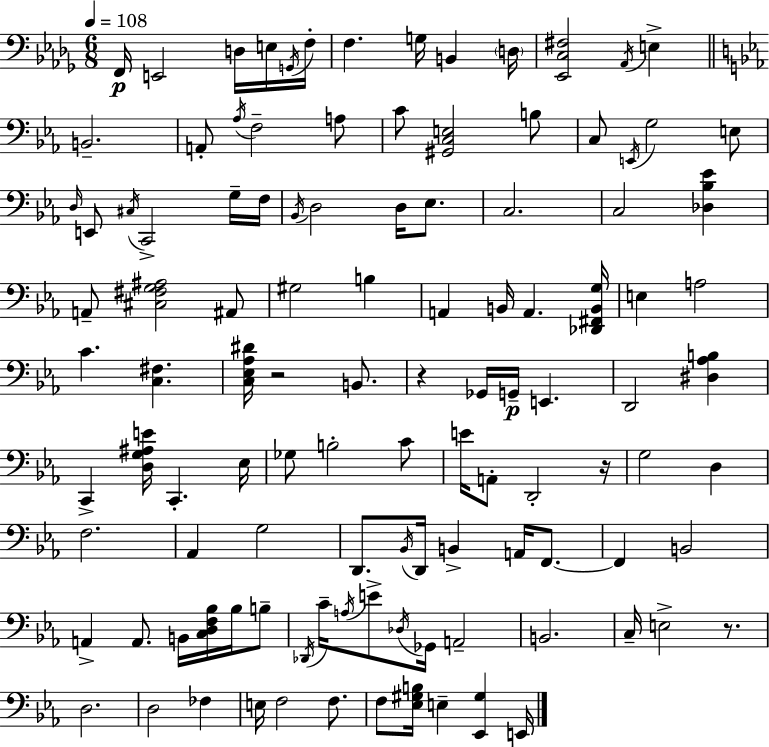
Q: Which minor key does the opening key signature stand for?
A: Bb minor